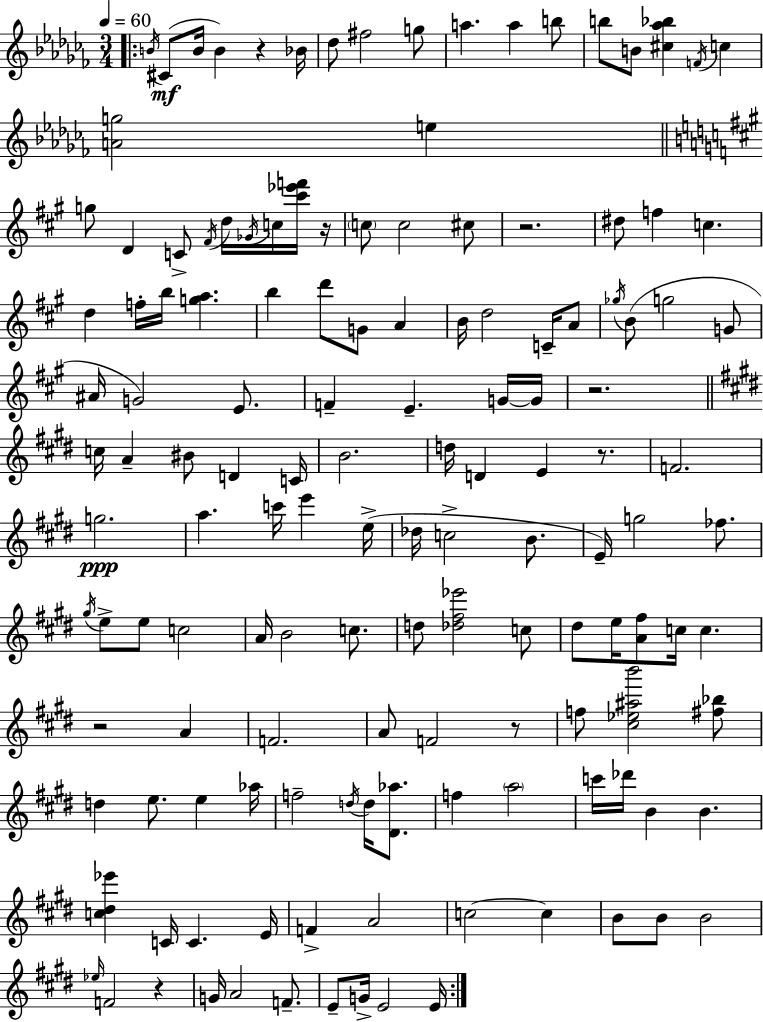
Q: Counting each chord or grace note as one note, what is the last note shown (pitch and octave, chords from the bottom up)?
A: E4